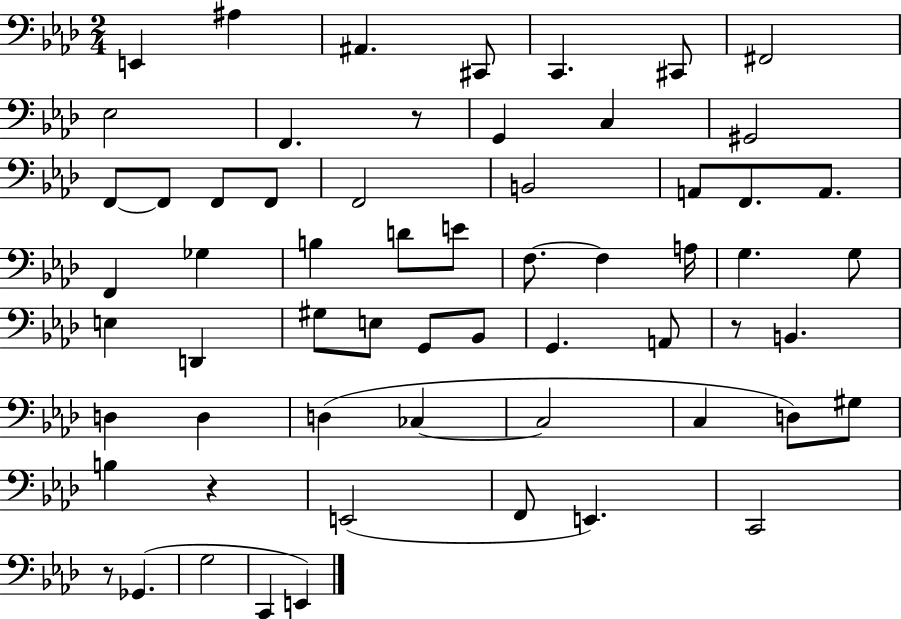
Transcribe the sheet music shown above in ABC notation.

X:1
T:
M:2/4
L:1/8
K:Ab clef=bass
=E,,2 ^A,2 | ^A,,3 ^C,, | C,,3 ^C,, | ^F,,4 |
E,4 | F,,3 z | G,,2 C,2 | ^G,,4 |
F,,- F,, F,, F,, | F,,4 | =B,,4 | =A,, F,,3/2 =A,,3/2 |
F,,2 _G,2 | =B,2 =D =E | F,3/2- F,2 =A,/2 | G,3 G, |
=E,2 =D,,2 | ^G, =E, =G,, B,, | G,,3 =A,, | z =B,,3 |
=D,2 =D,2 | (=D,2 _C,2- | _C,4 | C,2 =D,) ^G, |
=B,2 z2 | (=E,,4 | F,, =E,,3) | C,,4 |
z (_G,,3 | G,4 | C,,2 =E,,2) |]